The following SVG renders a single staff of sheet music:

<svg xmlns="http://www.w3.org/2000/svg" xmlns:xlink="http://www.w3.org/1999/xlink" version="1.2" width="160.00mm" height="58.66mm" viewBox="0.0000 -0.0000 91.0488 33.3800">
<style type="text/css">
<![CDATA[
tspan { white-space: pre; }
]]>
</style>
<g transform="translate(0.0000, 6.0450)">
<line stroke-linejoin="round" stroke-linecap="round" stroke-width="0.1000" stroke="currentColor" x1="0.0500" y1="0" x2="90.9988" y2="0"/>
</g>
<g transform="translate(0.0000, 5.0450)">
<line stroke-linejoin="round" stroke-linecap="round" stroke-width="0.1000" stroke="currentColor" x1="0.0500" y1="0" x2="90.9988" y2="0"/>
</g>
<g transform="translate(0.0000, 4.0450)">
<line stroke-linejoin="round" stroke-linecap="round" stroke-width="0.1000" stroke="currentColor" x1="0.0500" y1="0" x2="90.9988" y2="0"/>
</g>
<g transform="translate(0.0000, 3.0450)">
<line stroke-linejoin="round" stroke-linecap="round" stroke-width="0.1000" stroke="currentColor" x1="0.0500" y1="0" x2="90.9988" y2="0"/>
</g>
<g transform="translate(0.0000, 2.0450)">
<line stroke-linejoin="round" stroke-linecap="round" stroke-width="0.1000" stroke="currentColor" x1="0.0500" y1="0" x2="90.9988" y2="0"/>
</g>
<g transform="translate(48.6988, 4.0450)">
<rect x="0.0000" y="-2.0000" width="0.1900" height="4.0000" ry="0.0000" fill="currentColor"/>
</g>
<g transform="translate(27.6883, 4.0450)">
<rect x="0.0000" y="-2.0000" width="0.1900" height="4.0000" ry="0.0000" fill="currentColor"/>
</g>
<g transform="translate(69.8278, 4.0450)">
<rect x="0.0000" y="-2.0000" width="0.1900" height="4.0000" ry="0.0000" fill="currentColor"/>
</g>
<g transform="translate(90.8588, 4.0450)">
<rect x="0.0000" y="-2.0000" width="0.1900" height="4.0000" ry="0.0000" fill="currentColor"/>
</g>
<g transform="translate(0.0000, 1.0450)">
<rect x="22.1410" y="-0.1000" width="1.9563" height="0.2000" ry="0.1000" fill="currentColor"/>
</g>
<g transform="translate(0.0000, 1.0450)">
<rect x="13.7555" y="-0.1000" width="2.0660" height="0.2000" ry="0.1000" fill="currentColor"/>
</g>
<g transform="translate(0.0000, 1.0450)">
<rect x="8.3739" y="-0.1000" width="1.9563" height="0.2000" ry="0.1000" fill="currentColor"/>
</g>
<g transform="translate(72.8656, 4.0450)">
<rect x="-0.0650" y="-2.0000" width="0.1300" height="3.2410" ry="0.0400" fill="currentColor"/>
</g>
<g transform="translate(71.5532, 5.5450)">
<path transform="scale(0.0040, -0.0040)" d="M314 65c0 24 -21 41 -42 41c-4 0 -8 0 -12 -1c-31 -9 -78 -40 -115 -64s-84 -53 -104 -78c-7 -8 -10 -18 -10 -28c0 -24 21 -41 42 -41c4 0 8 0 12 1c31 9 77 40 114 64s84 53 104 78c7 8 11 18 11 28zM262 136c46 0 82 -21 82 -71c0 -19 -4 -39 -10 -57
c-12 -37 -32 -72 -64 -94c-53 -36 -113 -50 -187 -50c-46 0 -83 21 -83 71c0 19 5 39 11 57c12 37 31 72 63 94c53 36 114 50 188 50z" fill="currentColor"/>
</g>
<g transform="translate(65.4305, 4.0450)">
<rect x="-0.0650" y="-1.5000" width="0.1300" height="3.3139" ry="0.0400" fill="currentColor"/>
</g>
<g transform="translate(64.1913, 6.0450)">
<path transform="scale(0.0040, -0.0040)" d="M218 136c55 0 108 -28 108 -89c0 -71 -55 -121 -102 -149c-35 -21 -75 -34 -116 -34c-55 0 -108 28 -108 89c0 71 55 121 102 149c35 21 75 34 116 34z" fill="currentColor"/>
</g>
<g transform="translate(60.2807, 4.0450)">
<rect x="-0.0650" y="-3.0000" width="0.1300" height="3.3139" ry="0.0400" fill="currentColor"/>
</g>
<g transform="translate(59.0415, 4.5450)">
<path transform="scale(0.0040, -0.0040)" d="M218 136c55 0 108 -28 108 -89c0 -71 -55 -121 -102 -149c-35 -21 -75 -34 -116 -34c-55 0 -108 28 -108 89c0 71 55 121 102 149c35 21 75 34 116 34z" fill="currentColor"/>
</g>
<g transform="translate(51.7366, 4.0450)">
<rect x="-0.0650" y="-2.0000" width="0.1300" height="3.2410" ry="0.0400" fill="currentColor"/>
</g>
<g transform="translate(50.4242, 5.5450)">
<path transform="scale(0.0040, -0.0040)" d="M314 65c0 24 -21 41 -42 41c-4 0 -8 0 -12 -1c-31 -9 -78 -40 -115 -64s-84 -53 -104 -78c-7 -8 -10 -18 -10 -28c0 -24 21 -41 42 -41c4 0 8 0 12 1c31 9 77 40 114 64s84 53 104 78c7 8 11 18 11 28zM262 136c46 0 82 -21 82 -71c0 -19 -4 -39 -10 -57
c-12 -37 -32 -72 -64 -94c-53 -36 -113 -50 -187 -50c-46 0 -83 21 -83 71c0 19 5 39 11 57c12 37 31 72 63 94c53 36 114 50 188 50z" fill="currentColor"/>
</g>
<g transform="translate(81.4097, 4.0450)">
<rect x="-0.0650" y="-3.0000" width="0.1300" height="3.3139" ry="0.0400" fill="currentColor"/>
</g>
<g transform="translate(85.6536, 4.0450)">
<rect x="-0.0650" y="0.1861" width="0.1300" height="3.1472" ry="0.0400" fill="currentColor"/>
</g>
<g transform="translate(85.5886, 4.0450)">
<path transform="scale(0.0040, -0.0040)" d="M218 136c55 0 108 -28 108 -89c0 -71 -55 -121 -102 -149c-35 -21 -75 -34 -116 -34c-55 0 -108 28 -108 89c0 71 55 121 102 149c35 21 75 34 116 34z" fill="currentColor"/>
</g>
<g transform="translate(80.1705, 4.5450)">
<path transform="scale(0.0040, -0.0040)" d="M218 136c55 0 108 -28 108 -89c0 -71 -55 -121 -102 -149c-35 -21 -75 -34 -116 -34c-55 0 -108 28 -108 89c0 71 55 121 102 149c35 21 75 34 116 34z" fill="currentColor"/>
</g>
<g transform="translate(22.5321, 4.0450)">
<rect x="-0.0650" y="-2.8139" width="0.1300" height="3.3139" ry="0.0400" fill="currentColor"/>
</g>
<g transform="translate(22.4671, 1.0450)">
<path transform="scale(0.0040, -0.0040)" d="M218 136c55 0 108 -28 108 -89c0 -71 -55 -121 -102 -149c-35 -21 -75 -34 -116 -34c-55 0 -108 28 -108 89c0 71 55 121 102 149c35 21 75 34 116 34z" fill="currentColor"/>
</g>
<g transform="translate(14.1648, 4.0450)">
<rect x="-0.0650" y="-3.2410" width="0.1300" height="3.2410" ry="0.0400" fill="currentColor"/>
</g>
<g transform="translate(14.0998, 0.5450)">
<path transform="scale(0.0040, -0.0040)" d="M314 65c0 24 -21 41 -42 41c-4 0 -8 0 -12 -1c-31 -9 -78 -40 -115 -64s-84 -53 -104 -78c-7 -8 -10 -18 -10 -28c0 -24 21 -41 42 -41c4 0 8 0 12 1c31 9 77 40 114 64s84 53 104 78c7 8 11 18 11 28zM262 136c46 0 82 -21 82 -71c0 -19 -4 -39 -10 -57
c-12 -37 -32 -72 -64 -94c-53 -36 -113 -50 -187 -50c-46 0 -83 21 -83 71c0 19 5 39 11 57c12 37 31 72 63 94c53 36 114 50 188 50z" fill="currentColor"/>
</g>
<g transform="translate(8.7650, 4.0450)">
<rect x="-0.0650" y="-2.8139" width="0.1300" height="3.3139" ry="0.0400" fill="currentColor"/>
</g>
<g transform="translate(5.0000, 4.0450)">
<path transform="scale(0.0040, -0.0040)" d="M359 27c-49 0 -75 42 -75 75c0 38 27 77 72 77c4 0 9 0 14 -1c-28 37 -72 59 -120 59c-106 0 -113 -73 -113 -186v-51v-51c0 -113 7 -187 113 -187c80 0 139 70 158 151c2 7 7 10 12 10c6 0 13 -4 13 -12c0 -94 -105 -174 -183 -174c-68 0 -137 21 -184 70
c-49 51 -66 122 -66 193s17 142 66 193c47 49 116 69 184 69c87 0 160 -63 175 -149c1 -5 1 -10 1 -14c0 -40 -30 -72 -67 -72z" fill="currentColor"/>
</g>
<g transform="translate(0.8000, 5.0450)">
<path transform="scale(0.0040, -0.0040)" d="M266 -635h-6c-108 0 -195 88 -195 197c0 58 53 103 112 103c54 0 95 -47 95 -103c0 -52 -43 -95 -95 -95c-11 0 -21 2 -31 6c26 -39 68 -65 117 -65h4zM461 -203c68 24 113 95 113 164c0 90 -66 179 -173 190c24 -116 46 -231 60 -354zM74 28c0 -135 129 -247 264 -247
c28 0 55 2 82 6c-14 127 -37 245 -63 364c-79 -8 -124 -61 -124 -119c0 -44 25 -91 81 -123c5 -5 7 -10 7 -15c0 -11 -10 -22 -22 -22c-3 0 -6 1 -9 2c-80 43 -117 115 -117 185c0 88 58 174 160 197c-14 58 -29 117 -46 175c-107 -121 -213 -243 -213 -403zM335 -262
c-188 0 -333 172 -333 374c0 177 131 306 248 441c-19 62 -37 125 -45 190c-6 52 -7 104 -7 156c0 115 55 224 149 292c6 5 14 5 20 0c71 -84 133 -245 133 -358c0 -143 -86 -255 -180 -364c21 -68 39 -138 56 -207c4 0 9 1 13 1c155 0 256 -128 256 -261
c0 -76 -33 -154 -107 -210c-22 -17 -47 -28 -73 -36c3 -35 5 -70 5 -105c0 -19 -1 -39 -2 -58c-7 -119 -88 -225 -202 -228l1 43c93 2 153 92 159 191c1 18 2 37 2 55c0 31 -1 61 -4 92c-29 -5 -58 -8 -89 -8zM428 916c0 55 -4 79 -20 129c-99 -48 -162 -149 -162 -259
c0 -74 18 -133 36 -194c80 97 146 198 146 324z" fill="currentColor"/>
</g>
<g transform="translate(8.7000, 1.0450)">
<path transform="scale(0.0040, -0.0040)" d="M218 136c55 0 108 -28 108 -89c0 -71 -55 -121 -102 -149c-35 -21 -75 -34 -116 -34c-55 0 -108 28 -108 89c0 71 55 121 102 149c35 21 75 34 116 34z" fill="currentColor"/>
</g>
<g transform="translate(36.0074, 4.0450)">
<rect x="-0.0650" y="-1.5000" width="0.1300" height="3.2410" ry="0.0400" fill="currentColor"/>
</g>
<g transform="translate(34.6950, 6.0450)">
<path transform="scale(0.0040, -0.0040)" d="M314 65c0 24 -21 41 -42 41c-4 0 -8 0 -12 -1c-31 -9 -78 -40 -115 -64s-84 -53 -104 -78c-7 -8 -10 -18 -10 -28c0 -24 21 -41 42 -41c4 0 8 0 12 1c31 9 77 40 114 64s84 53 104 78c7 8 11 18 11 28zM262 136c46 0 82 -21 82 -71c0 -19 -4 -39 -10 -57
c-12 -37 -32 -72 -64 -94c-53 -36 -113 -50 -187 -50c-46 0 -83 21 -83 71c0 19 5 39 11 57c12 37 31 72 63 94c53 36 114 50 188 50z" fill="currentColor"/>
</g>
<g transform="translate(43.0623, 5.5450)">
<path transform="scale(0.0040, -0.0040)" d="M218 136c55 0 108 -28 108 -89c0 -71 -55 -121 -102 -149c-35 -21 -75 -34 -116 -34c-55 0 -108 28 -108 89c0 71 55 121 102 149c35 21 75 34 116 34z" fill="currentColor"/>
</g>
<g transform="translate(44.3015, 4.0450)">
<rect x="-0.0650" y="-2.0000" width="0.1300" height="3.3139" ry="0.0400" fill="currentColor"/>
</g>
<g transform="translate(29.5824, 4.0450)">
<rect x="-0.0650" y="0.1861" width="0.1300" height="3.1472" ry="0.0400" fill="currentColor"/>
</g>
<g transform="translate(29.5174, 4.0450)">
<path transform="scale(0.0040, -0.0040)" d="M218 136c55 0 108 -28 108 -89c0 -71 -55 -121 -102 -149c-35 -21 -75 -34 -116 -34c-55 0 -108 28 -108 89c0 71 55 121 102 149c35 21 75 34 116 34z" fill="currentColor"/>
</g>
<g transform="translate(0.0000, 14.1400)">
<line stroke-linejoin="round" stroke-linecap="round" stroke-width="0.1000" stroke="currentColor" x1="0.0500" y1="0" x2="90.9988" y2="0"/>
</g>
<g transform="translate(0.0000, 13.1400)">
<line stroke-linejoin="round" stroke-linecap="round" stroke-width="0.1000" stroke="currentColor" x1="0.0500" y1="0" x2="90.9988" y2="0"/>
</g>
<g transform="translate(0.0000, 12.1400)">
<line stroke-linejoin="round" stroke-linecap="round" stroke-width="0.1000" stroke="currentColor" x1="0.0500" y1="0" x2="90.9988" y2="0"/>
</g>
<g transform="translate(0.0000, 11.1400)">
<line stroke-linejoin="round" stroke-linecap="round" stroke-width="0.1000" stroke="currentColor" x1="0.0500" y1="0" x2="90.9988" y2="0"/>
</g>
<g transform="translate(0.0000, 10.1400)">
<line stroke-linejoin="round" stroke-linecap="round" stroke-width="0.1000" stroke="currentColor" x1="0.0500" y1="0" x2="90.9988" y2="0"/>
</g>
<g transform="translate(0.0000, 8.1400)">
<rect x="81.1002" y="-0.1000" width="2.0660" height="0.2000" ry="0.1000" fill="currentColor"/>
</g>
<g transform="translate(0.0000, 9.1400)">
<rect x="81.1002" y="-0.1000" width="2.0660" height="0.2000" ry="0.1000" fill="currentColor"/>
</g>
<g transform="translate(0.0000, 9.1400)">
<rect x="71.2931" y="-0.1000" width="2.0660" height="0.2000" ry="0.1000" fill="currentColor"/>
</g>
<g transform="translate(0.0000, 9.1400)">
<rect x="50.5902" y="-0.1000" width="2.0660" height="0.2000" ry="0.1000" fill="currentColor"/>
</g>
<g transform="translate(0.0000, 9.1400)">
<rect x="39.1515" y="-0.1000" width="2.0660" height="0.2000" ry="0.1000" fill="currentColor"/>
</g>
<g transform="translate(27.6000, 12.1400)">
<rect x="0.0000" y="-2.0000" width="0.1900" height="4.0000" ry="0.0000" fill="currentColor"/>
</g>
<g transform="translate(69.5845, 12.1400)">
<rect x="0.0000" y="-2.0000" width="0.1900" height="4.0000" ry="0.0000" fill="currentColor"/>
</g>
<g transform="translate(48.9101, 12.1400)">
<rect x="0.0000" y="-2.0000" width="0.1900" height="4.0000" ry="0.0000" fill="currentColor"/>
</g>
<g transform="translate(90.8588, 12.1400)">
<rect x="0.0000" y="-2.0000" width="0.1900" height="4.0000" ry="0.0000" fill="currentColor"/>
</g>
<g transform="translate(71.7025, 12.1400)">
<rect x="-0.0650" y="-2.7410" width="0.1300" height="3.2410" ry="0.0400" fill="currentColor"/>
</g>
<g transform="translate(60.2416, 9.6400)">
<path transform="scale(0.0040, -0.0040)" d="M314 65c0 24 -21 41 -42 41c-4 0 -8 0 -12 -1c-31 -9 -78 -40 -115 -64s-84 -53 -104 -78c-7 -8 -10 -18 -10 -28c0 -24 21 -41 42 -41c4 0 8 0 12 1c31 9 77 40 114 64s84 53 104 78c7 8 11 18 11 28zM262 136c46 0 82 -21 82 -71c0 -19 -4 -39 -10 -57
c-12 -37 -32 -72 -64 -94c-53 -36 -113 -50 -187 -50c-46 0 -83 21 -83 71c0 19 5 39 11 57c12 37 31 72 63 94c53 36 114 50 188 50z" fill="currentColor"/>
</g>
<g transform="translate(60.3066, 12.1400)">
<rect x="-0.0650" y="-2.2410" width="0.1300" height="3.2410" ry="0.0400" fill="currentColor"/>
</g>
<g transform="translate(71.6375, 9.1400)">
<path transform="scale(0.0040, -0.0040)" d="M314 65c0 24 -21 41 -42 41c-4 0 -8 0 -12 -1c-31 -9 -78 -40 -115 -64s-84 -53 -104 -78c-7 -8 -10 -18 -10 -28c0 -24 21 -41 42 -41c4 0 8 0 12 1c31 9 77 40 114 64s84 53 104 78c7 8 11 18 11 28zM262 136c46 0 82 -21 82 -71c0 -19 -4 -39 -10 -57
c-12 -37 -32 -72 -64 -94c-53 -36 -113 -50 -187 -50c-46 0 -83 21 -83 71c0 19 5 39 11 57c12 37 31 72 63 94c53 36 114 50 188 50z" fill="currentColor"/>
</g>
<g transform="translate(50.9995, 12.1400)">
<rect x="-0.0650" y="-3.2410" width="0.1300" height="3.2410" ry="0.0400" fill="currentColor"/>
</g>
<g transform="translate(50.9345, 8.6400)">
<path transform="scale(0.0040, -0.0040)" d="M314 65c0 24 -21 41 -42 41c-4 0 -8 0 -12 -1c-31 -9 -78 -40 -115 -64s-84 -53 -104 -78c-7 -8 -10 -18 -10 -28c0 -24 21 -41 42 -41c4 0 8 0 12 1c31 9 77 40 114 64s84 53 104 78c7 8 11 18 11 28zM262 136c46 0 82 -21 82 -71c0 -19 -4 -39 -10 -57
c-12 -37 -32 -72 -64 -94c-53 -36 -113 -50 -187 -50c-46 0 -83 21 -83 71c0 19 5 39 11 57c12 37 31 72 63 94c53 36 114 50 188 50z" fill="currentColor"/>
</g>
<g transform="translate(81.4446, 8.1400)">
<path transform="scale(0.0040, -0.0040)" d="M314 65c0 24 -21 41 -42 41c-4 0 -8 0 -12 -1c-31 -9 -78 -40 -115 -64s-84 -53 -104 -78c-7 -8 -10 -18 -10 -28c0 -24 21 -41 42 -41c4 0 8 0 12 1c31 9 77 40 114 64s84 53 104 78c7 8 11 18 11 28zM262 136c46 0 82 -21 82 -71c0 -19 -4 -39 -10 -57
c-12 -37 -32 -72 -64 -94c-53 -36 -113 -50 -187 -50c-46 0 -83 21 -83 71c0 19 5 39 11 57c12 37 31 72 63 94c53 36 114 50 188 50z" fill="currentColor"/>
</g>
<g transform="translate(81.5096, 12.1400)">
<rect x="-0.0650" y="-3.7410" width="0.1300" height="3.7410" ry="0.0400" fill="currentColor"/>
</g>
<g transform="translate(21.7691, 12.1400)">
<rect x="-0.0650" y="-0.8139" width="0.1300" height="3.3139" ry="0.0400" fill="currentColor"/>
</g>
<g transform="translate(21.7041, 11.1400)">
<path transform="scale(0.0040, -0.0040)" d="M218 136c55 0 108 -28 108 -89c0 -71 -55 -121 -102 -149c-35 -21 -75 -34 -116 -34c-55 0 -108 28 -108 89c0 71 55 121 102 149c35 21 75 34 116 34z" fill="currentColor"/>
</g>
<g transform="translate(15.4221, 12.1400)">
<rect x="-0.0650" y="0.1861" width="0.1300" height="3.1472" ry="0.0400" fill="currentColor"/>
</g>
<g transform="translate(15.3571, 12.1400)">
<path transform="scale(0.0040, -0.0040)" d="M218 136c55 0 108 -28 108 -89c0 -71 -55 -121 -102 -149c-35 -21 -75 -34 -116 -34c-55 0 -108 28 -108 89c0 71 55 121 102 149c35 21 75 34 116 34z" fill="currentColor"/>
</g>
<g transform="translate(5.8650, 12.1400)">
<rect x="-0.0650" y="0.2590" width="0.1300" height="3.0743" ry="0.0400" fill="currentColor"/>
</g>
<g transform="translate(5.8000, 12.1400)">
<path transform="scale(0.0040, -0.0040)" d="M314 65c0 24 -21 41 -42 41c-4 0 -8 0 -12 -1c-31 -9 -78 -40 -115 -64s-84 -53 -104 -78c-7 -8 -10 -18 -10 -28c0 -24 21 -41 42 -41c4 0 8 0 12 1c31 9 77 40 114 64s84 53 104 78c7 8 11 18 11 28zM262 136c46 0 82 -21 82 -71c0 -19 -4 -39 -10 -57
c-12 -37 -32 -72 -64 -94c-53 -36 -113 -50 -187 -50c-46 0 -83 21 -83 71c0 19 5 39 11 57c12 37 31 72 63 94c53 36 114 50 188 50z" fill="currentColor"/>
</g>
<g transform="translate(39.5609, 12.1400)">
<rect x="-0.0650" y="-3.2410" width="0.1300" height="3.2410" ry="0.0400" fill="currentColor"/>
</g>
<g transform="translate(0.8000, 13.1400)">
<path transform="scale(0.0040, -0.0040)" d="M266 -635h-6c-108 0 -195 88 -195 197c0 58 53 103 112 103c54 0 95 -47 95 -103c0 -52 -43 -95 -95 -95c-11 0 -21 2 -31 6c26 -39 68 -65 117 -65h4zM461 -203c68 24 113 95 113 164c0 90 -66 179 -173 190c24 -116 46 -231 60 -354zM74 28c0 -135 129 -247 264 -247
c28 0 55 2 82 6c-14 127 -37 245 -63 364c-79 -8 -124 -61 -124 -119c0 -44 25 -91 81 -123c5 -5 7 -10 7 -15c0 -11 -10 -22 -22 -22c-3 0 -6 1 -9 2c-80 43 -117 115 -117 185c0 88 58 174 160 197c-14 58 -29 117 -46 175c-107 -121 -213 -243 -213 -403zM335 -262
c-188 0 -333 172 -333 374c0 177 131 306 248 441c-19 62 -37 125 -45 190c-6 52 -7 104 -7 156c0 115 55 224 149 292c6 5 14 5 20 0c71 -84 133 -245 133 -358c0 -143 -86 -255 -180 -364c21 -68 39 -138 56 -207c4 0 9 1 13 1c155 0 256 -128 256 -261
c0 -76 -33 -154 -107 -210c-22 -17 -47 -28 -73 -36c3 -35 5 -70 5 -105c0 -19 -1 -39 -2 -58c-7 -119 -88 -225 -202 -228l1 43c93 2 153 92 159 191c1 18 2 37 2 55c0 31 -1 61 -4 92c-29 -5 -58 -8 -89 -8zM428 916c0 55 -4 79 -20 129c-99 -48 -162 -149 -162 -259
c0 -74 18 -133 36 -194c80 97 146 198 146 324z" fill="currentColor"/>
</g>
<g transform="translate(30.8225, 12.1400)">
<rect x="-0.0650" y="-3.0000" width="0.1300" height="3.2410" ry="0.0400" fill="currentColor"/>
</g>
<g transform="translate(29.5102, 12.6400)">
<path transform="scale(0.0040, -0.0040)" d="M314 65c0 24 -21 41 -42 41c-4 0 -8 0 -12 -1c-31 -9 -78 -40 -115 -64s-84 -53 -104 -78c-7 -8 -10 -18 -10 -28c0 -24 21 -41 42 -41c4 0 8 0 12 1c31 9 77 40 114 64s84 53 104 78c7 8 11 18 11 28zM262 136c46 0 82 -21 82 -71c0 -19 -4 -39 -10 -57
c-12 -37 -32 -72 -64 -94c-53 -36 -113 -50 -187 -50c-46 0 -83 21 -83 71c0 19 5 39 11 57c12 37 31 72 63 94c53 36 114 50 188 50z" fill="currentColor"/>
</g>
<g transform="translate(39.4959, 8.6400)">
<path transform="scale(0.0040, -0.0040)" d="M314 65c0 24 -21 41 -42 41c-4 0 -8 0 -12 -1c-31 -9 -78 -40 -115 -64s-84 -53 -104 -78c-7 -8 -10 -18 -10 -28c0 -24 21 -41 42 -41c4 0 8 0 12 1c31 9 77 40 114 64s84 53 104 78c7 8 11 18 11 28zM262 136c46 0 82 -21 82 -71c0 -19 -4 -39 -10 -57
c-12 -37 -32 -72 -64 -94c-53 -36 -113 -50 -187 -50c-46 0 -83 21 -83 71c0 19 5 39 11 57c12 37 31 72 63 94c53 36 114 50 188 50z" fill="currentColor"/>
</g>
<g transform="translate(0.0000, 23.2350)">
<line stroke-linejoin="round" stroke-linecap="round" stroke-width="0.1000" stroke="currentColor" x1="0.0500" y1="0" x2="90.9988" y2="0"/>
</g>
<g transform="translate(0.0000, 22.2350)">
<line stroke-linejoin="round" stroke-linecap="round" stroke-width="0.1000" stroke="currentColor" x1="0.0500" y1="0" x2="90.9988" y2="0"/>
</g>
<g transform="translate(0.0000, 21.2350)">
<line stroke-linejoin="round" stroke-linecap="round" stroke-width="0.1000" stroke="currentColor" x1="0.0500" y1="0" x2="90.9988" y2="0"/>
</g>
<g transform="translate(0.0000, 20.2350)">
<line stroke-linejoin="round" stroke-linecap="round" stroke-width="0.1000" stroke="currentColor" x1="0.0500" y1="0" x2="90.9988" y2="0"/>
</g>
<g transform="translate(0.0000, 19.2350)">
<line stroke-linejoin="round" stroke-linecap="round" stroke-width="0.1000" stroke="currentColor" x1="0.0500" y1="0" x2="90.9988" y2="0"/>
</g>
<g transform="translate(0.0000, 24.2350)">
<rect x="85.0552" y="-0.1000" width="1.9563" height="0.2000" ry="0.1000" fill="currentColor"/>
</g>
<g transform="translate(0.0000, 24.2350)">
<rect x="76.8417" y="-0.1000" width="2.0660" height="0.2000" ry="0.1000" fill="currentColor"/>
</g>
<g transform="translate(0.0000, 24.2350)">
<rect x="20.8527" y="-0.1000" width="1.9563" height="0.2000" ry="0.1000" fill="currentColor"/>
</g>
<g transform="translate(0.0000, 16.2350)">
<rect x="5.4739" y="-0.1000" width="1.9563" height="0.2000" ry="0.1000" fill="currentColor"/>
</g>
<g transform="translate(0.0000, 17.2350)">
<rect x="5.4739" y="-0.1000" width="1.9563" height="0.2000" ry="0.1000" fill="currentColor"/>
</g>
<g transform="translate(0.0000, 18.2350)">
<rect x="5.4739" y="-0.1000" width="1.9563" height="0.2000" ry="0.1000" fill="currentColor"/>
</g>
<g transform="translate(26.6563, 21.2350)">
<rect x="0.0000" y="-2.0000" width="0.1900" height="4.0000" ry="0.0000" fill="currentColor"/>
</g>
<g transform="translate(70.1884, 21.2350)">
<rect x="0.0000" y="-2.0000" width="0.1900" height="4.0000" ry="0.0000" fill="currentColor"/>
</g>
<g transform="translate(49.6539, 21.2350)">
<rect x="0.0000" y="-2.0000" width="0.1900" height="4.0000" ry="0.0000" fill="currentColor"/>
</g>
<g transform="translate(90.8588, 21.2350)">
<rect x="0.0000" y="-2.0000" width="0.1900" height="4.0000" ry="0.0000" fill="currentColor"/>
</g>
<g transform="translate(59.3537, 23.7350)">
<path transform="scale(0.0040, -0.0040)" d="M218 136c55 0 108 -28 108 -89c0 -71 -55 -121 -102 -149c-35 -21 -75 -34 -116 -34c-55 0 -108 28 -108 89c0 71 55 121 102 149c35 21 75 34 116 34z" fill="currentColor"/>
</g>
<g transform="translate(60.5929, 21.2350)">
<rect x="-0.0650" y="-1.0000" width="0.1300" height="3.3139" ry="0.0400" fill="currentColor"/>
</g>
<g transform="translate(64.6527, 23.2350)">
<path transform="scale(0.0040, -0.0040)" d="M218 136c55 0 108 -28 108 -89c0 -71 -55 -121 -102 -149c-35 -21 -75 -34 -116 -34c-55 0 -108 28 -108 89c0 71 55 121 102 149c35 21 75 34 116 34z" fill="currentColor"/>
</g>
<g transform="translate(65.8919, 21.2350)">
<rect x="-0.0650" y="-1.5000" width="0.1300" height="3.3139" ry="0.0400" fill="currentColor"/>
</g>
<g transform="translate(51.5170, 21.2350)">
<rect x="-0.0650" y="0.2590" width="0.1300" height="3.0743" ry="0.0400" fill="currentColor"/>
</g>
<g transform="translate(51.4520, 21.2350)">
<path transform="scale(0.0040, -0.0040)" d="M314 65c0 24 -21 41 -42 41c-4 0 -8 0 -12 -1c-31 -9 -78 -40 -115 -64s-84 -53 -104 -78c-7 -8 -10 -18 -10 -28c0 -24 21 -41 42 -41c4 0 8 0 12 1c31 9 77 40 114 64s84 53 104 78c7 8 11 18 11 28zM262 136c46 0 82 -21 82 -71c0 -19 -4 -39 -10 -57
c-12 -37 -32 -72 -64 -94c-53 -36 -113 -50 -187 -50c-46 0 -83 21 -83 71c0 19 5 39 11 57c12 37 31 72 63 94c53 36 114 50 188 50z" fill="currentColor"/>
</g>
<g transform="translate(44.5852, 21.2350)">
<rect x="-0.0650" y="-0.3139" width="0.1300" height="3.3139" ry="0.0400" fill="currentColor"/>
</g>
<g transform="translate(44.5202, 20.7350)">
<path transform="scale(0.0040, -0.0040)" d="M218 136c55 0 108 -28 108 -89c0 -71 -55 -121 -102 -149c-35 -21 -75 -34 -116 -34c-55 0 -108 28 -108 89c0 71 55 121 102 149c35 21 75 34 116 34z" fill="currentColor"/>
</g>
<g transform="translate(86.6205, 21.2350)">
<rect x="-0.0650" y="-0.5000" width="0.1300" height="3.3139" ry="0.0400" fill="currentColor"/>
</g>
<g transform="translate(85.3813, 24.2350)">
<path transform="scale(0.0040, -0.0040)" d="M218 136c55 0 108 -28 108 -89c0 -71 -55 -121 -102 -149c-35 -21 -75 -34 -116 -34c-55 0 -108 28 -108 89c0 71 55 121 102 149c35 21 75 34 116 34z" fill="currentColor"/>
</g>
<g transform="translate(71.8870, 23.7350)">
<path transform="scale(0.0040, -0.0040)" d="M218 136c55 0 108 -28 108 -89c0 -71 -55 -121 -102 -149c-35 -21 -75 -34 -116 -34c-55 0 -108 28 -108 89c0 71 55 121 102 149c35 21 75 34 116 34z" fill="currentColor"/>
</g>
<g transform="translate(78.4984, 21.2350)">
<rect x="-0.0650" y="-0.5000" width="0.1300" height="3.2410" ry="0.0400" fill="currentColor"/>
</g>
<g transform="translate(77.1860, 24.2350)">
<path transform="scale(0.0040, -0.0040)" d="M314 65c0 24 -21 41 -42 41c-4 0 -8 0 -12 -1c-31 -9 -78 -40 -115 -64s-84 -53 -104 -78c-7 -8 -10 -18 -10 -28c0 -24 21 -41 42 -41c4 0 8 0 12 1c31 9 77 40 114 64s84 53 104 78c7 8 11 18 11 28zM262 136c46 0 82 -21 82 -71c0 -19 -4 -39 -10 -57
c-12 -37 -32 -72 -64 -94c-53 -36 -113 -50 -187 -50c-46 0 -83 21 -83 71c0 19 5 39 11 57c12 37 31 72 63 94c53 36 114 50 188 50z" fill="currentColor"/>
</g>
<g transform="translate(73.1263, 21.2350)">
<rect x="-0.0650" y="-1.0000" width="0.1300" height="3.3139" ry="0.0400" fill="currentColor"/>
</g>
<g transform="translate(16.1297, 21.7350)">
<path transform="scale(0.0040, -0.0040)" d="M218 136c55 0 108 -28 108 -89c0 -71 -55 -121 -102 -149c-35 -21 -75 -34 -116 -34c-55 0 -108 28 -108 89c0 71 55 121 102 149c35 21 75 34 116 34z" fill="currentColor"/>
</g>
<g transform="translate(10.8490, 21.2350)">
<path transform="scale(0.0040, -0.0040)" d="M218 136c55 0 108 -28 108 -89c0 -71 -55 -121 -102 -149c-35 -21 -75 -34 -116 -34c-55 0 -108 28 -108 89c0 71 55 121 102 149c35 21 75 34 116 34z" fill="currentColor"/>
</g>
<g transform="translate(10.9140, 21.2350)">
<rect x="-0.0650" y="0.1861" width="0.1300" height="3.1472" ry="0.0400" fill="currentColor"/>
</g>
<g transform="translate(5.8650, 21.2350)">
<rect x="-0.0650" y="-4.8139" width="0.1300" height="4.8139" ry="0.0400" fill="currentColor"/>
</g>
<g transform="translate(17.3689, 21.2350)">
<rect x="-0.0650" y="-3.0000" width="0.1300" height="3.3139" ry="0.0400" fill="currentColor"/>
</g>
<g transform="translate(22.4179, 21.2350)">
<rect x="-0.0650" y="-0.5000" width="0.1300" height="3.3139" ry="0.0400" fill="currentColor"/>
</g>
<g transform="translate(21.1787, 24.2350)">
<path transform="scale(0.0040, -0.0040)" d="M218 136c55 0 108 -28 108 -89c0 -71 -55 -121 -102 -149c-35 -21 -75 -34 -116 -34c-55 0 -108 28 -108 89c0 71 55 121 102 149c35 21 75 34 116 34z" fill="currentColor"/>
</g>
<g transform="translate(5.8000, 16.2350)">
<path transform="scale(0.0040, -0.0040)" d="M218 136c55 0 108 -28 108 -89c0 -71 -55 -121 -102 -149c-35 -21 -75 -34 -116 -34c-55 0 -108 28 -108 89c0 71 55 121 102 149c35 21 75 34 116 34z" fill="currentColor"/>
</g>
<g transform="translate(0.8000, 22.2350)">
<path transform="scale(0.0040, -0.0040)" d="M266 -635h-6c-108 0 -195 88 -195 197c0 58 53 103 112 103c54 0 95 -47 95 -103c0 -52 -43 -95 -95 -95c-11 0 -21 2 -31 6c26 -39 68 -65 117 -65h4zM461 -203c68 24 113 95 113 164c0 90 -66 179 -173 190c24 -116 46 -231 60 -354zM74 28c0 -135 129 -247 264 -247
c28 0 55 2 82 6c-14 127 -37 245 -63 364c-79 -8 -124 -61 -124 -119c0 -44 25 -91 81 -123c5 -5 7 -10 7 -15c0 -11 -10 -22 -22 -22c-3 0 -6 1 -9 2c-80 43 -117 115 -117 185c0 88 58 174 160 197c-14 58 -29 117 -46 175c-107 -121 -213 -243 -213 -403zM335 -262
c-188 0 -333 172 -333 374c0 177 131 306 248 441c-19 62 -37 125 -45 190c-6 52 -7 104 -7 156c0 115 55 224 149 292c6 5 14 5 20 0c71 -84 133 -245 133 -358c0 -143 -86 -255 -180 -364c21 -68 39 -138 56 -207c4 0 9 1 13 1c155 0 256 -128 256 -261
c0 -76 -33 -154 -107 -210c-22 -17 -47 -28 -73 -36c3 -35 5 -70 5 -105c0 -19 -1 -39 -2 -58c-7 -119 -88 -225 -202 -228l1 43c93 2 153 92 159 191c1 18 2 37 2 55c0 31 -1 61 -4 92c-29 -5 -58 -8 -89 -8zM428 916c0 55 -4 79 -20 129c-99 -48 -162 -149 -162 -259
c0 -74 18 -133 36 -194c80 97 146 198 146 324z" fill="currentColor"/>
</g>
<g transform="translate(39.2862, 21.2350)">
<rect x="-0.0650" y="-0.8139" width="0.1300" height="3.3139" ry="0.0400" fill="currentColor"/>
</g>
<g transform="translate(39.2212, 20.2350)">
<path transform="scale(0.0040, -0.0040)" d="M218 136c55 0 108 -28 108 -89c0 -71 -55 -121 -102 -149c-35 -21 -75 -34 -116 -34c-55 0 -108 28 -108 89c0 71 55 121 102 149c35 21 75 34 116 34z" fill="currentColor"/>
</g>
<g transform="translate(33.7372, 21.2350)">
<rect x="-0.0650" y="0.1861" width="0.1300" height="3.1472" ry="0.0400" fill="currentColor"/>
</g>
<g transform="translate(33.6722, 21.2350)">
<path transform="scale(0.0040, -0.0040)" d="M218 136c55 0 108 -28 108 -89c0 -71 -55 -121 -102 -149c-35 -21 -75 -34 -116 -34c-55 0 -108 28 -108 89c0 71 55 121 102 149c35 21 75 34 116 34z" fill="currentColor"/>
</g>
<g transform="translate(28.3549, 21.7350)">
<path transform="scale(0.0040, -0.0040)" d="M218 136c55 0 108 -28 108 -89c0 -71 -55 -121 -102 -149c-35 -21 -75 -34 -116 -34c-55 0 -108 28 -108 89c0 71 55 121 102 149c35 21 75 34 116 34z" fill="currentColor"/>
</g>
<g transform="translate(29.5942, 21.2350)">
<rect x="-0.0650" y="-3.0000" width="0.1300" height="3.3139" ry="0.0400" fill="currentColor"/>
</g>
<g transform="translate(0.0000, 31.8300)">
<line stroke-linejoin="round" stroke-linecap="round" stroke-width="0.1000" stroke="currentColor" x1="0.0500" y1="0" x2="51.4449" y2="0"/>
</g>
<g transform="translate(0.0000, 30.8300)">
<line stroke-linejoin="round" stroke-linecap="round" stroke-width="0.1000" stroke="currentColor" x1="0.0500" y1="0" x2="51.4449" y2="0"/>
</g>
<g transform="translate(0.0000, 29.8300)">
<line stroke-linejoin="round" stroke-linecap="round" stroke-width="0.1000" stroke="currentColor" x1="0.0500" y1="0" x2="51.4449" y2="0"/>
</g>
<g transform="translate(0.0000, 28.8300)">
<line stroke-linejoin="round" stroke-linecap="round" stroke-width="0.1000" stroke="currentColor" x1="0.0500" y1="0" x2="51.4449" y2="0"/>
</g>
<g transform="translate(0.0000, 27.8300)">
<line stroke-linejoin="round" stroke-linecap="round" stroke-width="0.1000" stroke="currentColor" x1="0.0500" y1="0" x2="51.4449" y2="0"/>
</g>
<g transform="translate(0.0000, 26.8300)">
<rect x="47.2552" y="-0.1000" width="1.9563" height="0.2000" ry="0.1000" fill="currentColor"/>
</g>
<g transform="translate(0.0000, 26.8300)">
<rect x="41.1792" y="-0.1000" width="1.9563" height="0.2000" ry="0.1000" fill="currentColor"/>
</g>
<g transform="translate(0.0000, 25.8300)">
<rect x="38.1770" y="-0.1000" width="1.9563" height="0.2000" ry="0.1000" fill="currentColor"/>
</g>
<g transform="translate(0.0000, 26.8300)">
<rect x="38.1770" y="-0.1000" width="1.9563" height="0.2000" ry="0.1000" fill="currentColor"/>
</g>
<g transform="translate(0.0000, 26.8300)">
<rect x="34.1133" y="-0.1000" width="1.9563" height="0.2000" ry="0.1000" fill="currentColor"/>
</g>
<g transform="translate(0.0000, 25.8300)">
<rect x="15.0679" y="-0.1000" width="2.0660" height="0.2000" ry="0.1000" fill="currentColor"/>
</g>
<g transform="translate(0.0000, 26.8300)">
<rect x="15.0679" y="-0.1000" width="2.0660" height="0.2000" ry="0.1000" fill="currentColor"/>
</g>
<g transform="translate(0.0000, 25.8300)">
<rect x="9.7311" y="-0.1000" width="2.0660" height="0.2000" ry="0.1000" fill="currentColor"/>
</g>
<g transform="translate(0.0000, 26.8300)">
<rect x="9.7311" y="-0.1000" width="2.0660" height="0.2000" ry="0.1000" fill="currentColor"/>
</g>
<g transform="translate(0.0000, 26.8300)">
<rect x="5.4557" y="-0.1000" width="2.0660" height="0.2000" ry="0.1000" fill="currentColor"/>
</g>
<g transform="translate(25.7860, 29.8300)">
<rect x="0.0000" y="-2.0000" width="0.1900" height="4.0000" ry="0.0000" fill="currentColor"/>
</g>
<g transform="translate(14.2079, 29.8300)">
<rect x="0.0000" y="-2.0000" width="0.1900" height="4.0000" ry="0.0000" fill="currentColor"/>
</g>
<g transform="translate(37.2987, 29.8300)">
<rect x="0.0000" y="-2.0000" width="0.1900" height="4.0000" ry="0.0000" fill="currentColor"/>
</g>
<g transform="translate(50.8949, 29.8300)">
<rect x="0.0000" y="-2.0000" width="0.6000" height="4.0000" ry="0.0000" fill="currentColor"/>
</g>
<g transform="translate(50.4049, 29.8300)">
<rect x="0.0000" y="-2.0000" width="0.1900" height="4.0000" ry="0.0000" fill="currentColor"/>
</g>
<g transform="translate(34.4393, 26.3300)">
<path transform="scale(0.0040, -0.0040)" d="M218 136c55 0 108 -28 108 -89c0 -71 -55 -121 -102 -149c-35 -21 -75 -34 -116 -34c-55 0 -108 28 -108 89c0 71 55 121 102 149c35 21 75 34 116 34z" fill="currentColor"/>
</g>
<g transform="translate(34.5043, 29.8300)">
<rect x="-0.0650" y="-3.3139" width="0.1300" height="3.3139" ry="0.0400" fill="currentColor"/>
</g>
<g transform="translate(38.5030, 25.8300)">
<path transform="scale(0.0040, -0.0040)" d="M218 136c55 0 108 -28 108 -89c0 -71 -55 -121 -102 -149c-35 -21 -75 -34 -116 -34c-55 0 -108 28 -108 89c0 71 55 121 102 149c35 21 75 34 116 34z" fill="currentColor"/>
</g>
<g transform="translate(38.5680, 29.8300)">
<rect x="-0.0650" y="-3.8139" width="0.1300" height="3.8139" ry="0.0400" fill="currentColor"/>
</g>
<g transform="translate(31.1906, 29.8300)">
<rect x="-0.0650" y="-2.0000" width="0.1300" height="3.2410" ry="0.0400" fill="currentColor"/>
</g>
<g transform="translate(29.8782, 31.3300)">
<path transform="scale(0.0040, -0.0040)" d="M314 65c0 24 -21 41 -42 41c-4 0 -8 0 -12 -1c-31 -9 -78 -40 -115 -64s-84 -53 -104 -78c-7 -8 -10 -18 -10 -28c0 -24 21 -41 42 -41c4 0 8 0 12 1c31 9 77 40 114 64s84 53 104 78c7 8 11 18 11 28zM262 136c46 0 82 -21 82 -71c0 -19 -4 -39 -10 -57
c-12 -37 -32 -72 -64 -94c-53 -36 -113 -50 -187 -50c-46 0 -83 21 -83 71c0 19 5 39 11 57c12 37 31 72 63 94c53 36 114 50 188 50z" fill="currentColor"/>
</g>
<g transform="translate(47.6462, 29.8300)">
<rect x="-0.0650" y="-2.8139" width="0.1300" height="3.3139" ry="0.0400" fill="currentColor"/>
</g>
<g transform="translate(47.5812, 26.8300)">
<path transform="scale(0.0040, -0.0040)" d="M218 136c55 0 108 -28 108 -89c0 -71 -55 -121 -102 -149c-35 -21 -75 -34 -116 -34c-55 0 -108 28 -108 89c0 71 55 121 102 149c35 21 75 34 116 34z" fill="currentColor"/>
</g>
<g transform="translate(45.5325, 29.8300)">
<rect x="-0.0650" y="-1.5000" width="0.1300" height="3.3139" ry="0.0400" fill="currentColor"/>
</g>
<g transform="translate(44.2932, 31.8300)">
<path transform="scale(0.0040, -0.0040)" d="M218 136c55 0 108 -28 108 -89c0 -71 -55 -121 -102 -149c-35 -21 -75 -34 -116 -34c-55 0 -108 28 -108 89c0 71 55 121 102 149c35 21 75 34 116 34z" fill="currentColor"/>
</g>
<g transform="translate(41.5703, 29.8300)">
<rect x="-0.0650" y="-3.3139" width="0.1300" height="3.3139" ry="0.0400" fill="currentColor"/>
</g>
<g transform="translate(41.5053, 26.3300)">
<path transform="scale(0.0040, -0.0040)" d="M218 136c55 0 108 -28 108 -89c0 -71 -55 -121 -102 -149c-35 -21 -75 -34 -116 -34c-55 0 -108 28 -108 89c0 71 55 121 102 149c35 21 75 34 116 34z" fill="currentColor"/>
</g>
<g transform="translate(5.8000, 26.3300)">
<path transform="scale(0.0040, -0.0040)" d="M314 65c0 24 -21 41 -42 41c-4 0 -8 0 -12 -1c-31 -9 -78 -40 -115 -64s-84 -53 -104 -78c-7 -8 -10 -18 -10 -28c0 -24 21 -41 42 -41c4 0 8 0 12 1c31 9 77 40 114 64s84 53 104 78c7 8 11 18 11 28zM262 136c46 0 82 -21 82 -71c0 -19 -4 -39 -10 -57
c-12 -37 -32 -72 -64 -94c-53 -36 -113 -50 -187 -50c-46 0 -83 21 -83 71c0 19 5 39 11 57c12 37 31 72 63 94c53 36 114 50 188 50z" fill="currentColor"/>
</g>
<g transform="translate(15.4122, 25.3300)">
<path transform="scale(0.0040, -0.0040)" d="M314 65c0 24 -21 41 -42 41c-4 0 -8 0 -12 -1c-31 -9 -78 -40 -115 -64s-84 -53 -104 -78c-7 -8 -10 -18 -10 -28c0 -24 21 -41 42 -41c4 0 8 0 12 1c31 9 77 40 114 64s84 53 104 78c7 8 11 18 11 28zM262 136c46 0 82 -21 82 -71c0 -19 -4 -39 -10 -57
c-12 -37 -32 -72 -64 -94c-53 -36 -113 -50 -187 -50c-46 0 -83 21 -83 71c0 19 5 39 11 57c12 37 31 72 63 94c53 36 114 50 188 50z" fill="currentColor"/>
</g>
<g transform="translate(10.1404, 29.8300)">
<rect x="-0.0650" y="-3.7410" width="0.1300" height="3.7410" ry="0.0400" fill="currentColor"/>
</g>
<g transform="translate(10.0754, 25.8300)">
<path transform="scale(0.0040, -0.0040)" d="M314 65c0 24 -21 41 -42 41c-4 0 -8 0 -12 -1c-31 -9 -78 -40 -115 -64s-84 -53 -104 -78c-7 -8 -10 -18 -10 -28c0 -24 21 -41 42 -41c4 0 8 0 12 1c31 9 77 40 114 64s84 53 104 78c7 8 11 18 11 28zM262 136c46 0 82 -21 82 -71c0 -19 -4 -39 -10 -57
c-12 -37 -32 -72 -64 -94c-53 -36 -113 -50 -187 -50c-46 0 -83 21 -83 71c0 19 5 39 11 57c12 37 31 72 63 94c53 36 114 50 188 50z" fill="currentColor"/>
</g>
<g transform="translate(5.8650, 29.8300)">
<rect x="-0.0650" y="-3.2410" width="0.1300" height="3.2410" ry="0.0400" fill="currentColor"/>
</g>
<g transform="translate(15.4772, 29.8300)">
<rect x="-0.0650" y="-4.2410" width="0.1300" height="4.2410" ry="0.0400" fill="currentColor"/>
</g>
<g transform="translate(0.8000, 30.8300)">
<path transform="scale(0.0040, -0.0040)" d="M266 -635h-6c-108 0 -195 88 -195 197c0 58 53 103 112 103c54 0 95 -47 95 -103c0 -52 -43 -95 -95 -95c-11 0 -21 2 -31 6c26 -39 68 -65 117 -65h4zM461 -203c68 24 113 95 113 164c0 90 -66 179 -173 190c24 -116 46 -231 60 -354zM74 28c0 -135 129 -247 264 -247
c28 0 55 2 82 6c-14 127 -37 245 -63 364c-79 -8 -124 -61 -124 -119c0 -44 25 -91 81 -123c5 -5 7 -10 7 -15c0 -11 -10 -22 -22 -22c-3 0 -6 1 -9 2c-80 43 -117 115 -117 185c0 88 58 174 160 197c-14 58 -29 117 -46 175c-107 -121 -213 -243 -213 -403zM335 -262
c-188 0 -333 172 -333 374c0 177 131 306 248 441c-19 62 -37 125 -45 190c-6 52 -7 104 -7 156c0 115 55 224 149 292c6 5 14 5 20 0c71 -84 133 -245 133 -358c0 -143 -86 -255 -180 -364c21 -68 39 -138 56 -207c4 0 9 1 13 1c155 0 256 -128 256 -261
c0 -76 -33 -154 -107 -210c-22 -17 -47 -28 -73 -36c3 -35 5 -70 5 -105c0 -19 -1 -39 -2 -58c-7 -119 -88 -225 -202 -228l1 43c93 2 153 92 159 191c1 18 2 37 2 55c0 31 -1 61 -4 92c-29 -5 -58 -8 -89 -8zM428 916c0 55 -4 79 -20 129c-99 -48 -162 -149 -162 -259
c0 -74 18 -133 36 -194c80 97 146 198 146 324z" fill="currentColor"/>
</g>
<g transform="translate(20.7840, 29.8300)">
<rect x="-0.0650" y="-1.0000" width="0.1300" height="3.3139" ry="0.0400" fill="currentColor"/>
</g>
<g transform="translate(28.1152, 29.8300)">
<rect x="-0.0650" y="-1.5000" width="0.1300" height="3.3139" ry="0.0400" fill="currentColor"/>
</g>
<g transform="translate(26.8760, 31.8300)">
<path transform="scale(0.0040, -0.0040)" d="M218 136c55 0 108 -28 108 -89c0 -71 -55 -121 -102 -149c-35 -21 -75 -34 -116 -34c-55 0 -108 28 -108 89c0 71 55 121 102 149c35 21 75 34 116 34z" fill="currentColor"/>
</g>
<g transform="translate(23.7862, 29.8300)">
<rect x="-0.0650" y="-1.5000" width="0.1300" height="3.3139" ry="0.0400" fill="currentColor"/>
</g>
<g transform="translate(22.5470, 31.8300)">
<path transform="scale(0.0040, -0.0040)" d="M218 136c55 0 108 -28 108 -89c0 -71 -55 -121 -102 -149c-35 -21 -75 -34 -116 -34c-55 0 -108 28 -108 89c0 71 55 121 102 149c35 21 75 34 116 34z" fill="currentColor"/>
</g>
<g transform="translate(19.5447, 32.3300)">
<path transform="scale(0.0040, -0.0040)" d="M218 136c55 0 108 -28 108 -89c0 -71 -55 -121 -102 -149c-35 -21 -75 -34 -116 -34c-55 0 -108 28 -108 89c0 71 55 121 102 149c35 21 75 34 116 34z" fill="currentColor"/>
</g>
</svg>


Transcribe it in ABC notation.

X:1
T:
M:C
L:1/8
K:C
a2 b4 a2 | B2 E4 F2 | F4 A2 E2 | F4 A2 B2 |
B4 B2 d2 | A4 b4 | b4 g4 | a4 c'4 |
e'2 B2 A2 C2 | A2 B2 d2 c2 | B4 D2 E2 | D2 C4 C2 |
b4 c'4 | d'4 D2 E2 | E2 F4 b2 | c'2 b2 E2 a2 |]